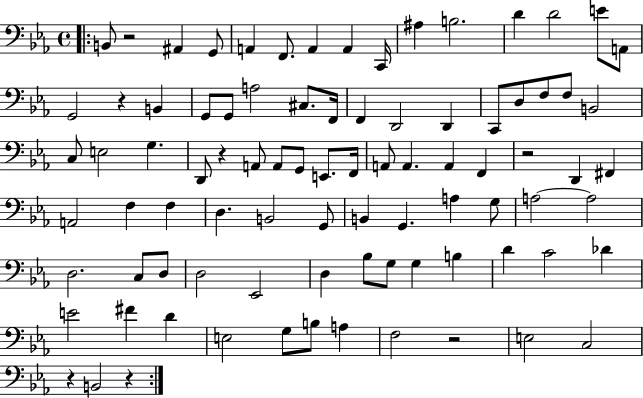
B2/e R/h A#2/q G2/e A2/q F2/e. A2/q A2/q C2/s A#3/q B3/h. D4/q D4/h E4/e A2/e G2/h R/q B2/q G2/e G2/e A3/h C#3/e. F2/s F2/q D2/h D2/q C2/e D3/e F3/e F3/e B2/h C3/e E3/h G3/q. D2/e R/q A2/e A2/e G2/e E2/e. F2/s A2/e A2/q. A2/q F2/q R/h D2/q F#2/q A2/h F3/q F3/q D3/q. B2/h G2/e B2/q G2/q. A3/q G3/e A3/h A3/h D3/h. C3/e D3/e D3/h Eb2/h D3/q Bb3/e G3/e G3/q B3/q D4/q C4/h Db4/q E4/h F#4/q D4/q E3/h G3/e B3/e A3/q F3/h R/h E3/h C3/h R/q B2/h R/q